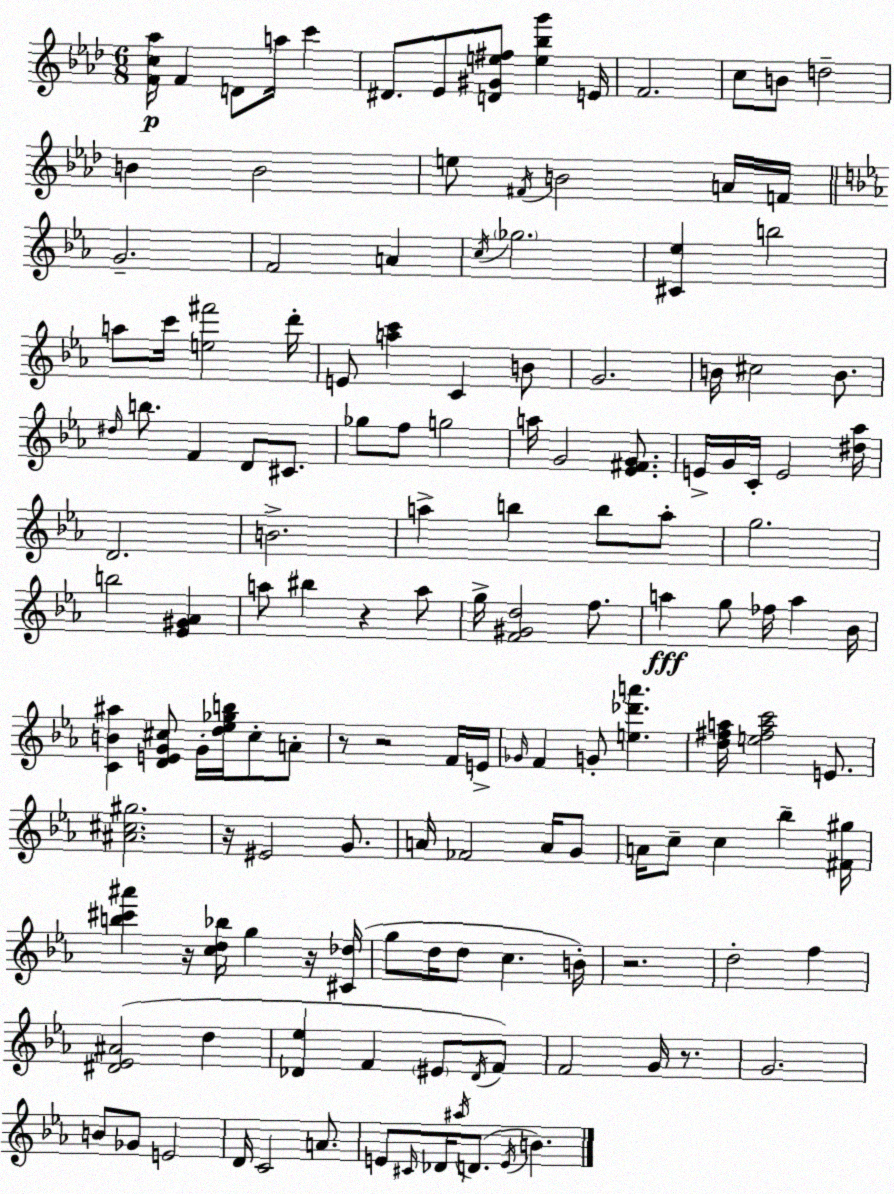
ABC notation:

X:1
T:
M:6/8
L:1/8
K:Fm
!p![Fca]/2 F2 =D =a/2 c'2 | ^D3/2 E [=D^G=e^f] [=eb=g']2 =E/2 | F6 | c =B !tenuto!=d4 |
=B2 =B4 | =e {/^F/2} =B4 =A/2 =F/2 ||
K:Cm
!tenuto!G6 | F4 =A2 | {/c/2} _g6 | [^Ce]2 =b4 |
=a c'/2 [=e^f']4 .d'/2 | =E [=ac']2 C2 =B | G6 | =B/2 ^c4 =B3/2 |
{^d/2} =b3/2 F2 =D ^C3/2 | _g f =g4 | =a/2 G4 [E^FG]3/2 | !accent!=E/2 G/2 .C/2 =E4 [^da]/2 |
D6 | !accent!=B6 | !accent!=a2 =b2 =b .=a | g6 |
=b4 [E^GA]2 | =a ^b2 z2 =a | !accent!g/2 [F^Gd]4 f3/2 | !fff!=a2 g _f/2 =a2 B/2 |
[C=B^a]2 [D=EG^c] .G/2 [d_e_g=b]/2 .^c .=A | z z4 F/2 !accent!=E/2 | {_G/2} F2 .=G [=e_d'=a']3 | [d^f=a]/2 [=e^f=ac']4 =E3/2 |
[^A^c^g]6 | z/2 ^E4 G3/2 | =A/2 _F4 =A/2 G | =A/2 !tenuto!c c2 !tenuto!b2 [^F^g]/2 |
[=b^c'^a']2 z/2 [=cd_b]/2 g2 z/2 ([^C_d]/2 | g d/2 d c3 .=B/2) | z6 | .d4 f2 |
([^DE^A]4 =d2 | [_De]2 F2 ^E {/_D/2} F) | F4 G/2 z3/2 | G6 |
=B _G =E4 | D/2 C4 =A3/2 | =E {^C/2} _D/2 {/^a/2} (=D3/2 {/=E/2} =B3) |]